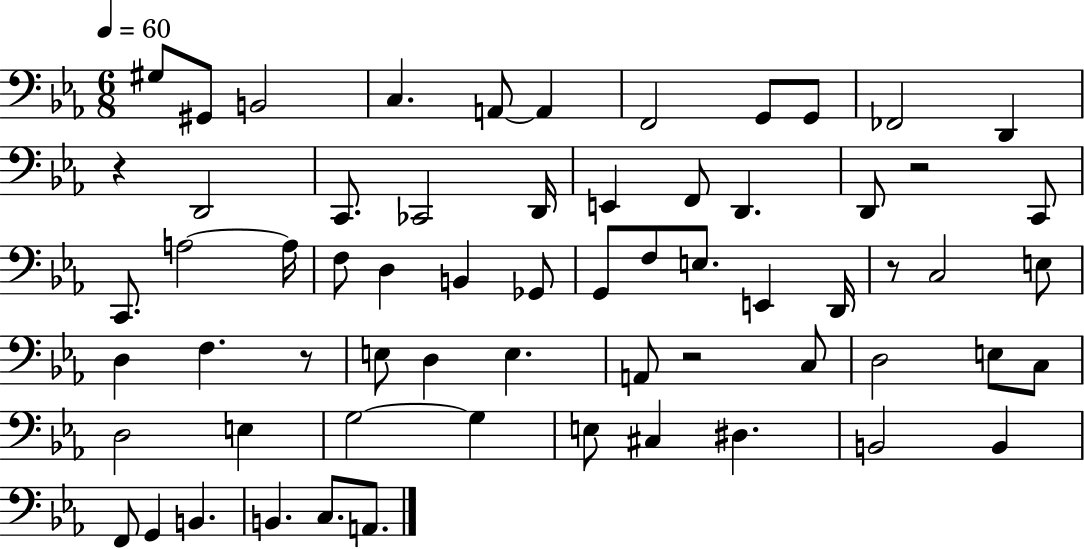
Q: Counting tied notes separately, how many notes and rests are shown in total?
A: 64